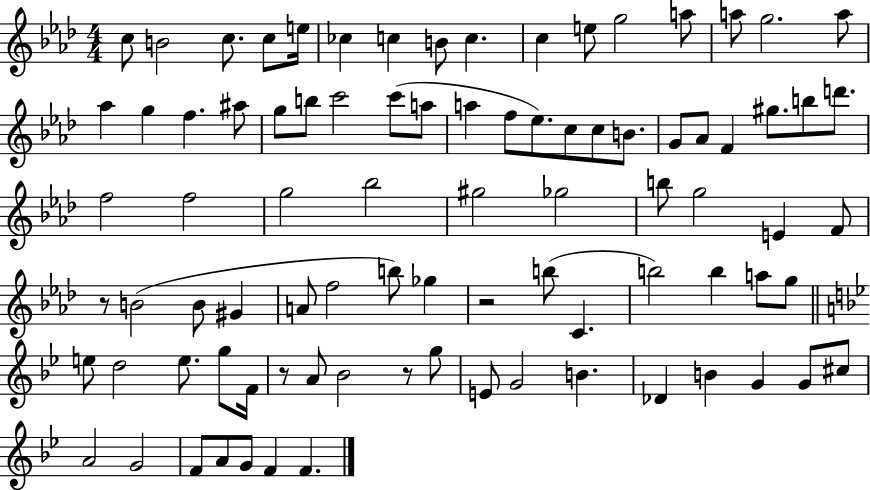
C5/e B4/h C5/e. C5/e E5/s Cb5/q C5/q B4/e C5/q. C5/q E5/e G5/h A5/e A5/e G5/h. A5/e Ab5/q G5/q F5/q. A#5/e G5/e B5/e C6/h C6/e A5/e A5/q F5/e Eb5/e. C5/e C5/e B4/e. G4/e Ab4/e F4/q G#5/e. B5/e D6/e. F5/h F5/h G5/h Bb5/h G#5/h Gb5/h B5/e G5/h E4/q F4/e R/e B4/h B4/e G#4/q A4/e F5/h B5/e Gb5/q R/h B5/e C4/q. B5/h B5/q A5/e G5/e E5/e D5/h E5/e. G5/e F4/s R/e A4/e Bb4/h R/e G5/e E4/e G4/h B4/q. Db4/q B4/q G4/q G4/e C#5/e A4/h G4/h F4/e A4/e G4/e F4/q F4/q.